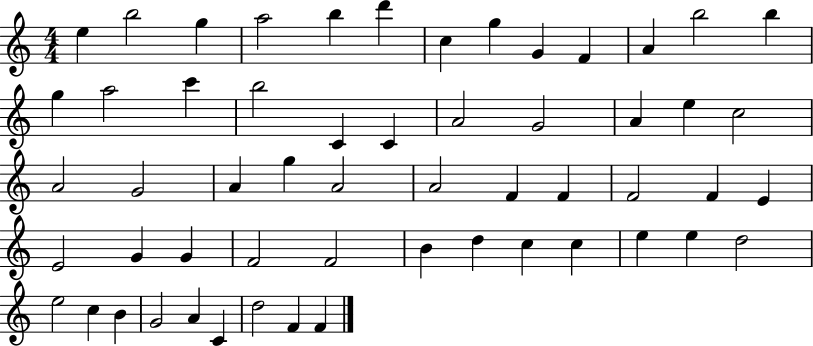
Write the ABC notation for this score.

X:1
T:
M:4/4
L:1/8
K:C
e2 b4 g2 | a4 b2 d'2 | c2 g2 G2 F2 | A2 b4 b2 |
g2 a4 c'2 | b4 C2 C2 | A4 G4 | A2 e2 c4 |
A4 G4 | A2 g2 A4 | A4 F2 F2 | F4 F2 E2 |
E4 G2 G2 | F4 F4 | B2 d2 c2 c2 | e2 e2 d4 |
e4 c2 B2 | G4 A2 C2 | d4 F2 F2 |]